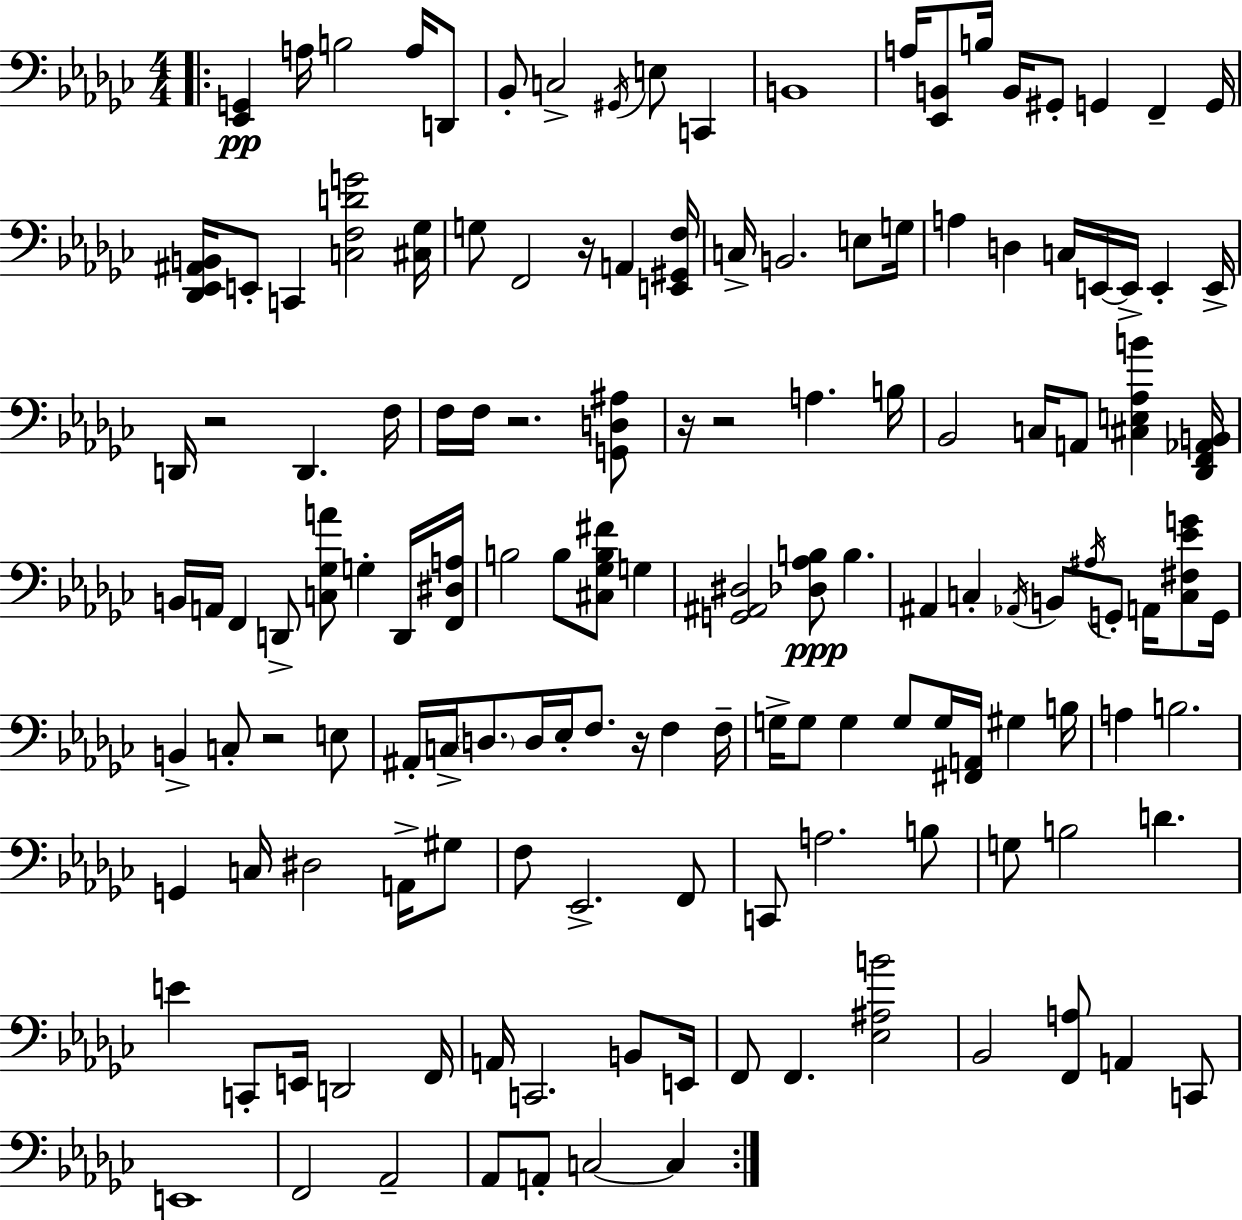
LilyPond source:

{
  \clef bass
  \numericTimeSignature
  \time 4/4
  \key ees \minor
  \repeat volta 2 { \bar ".|:" <ees, g,>4\pp a16 b2 a16 d,8 | bes,8-. c2-> \acciaccatura { gis,16 } e8 c,4 | b,1 | a16 <ees, b,>8 b16 b,16 gis,8-. g,4 f,4-- g,16 | \break <des, ees, ais, b,>16 e,8-. c,4 <c f d' g'>2 <cis ges>16 | g8 f,2 r16 a,4 <e, gis, f>16 | c16-> b,2. e8 g16 | a4 d4 c16 e,16~ e,16-> e,4-. e,16-> | \break d,16 r2 d,4. f16 | f16 f16 r2. <g, d ais>8 | r16 r2 a4. b16 | bes,2 c16 a,8 <cis e aes b'>4 <des, f, aes, b,>16 | \break b,16 a,16 f,4 d,8-> <c ges a'>8 g4-. d,16 <f, dis a>16 | b2 b8 <cis ges b fis'>8 g4 | <g, ais, dis>2 <des aes b>8\ppp b4. | ais,4 c4-. \acciaccatura { aes,16 } b,8 \acciaccatura { ais16 } g,8-. a,16 <c fis ees' g'>8 g,16 | \break b,4-> c8-. r2 e8 | ais,16-. c16-> \parenthesize d8. d16 ees16-. f8. r16 f4 f16-- | g16-> g8 g4 g8 g16 <fis, a,>16 gis4 b16 | a4 b2. | \break g,4 c16 dis2 a,16-> gis8 | f8 ees,2.-> f,8 | c,8 a2. b8 | g8 b2 d'4. | \break e'4 c,8-. e,16 d,2 f,16 | a,16 c,2. b,8 e,16 | f,8 f,4. <ees ais b'>2 | bes,2 <f, a>8 a,4 c,8 | \break e,1 | f,2 aes,2-- | aes,8 a,8-. c2~ c4 | }
}